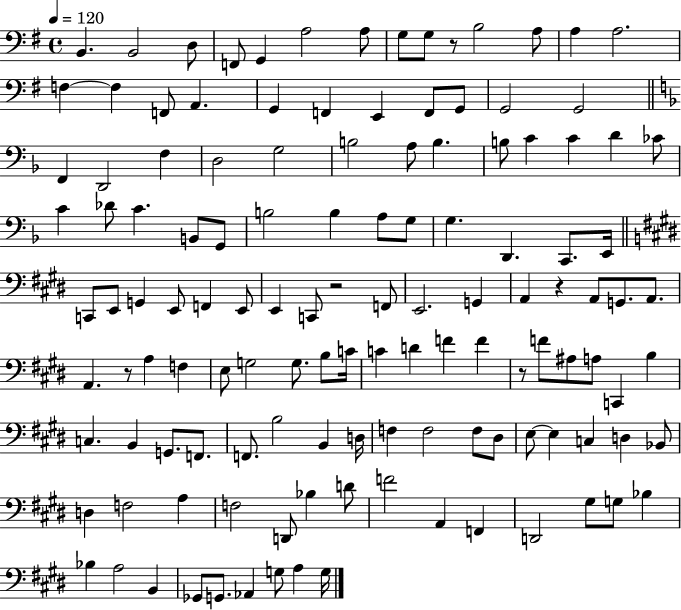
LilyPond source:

{
  \clef bass
  \time 4/4
  \defaultTimeSignature
  \key g \major
  \tempo 4 = 120
  b,4. b,2 d8 | f,8 g,4 a2 a8 | g8 g8 r8 b2 a8 | a4 a2. | \break f4~ f4 f,8 a,4. | g,4 f,4 e,4 f,8 g,8 | g,2 g,2 | \bar "||" \break \key d \minor f,4 d,2 f4 | d2 g2 | b2 a8 b4. | b8 c'4 c'4 d'4 ces'8 | \break c'4 des'8 c'4. b,8 g,8 | b2 b4 a8 g8 | g4. d,4. c,8. e,16 | \bar "||" \break \key e \major c,8 e,8 g,4 e,8 f,4 e,8 | e,4 c,8 r2 f,8 | e,2. g,4 | a,4 r4 a,8 g,8. a,8. | \break a,4. r8 a4 f4 | e8 g2 g8. b8 c'16 | c'4 d'4 f'4 f'4 | r8 f'8 ais8 a8 c,4 b4 | \break c4. b,4 g,8. f,8. | f,8. b2 b,4 d16 | f4 f2 f8 dis8 | e8~ e4 c4 d4 bes,8 | \break d4 f2 a4 | f2 d,8 bes4 d'8 | f'2 a,4 f,4 | d,2 gis8 g8 bes4 | \break bes4 a2 b,4 | ges,8 g,8. aes,4 g8 a4 g16 | \bar "|."
}